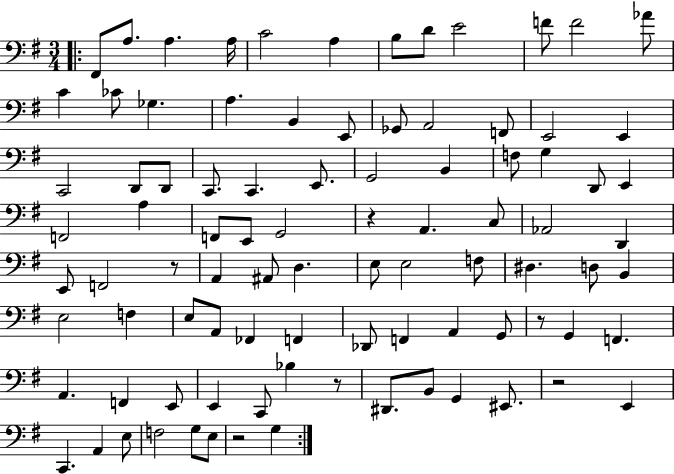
X:1
T:
M:3/4
L:1/8
K:G clef=bass
|: F,, A,3/2 A,3 A,/2 | C4 A,2 | B, D E4 | =F =F4 _A |
C2 _C _G,3 | A,3 B,,2 E,, | _G,, A,,4 =F,, | E,,4 E,,2 |
C,,4 D,, D,, | C,,3/2 C,,3 E,,3/2 | G,,4 B,,2 | =F, G,2 D,, E,,2 |
=F,,4 A,2 | =F,, E,, G,,4 | z2 A,,3 C, | _A,,4 D,,2 |
E,, =F,,4 z | A,,2 ^A,, D,3 | E, E,4 =F, | ^D,3 =D, B,,2 |
E,4 =F,2 | E, A,, _F,,2 =F,,2 | _D,, =F,,2 A,,2 G,, | z G,,2 =F,,3 |
A,,3 =F,,2 E,, | E,,2 C,, _B,2 z | ^D,,3/2 B,, G,,2 ^E,,3/2 | z4 E,,2 |
C,,3 A,,2 E, | =F,4 G, E, | z4 G,2 :|